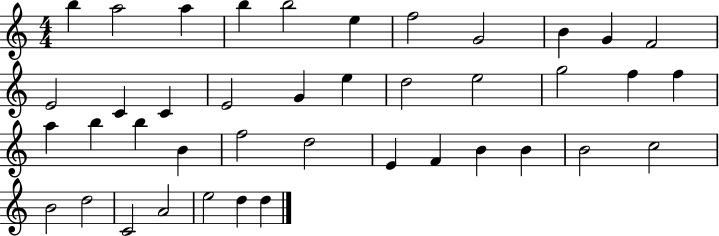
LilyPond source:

{
  \clef treble
  \numericTimeSignature
  \time 4/4
  \key c \major
  b''4 a''2 a''4 | b''4 b''2 e''4 | f''2 g'2 | b'4 g'4 f'2 | \break e'2 c'4 c'4 | e'2 g'4 e''4 | d''2 e''2 | g''2 f''4 f''4 | \break a''4 b''4 b''4 b'4 | f''2 d''2 | e'4 f'4 b'4 b'4 | b'2 c''2 | \break b'2 d''2 | c'2 a'2 | e''2 d''4 d''4 | \bar "|."
}